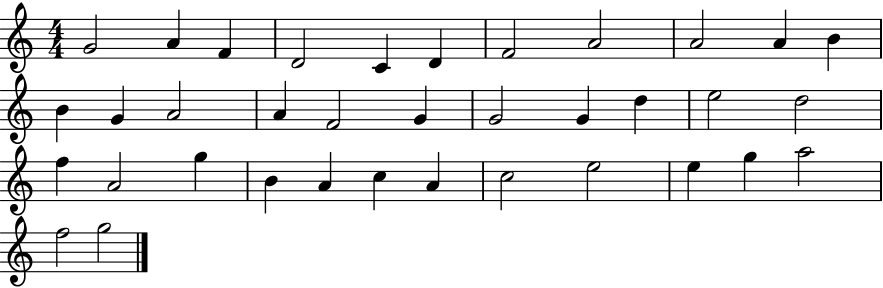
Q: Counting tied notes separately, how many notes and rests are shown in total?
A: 36